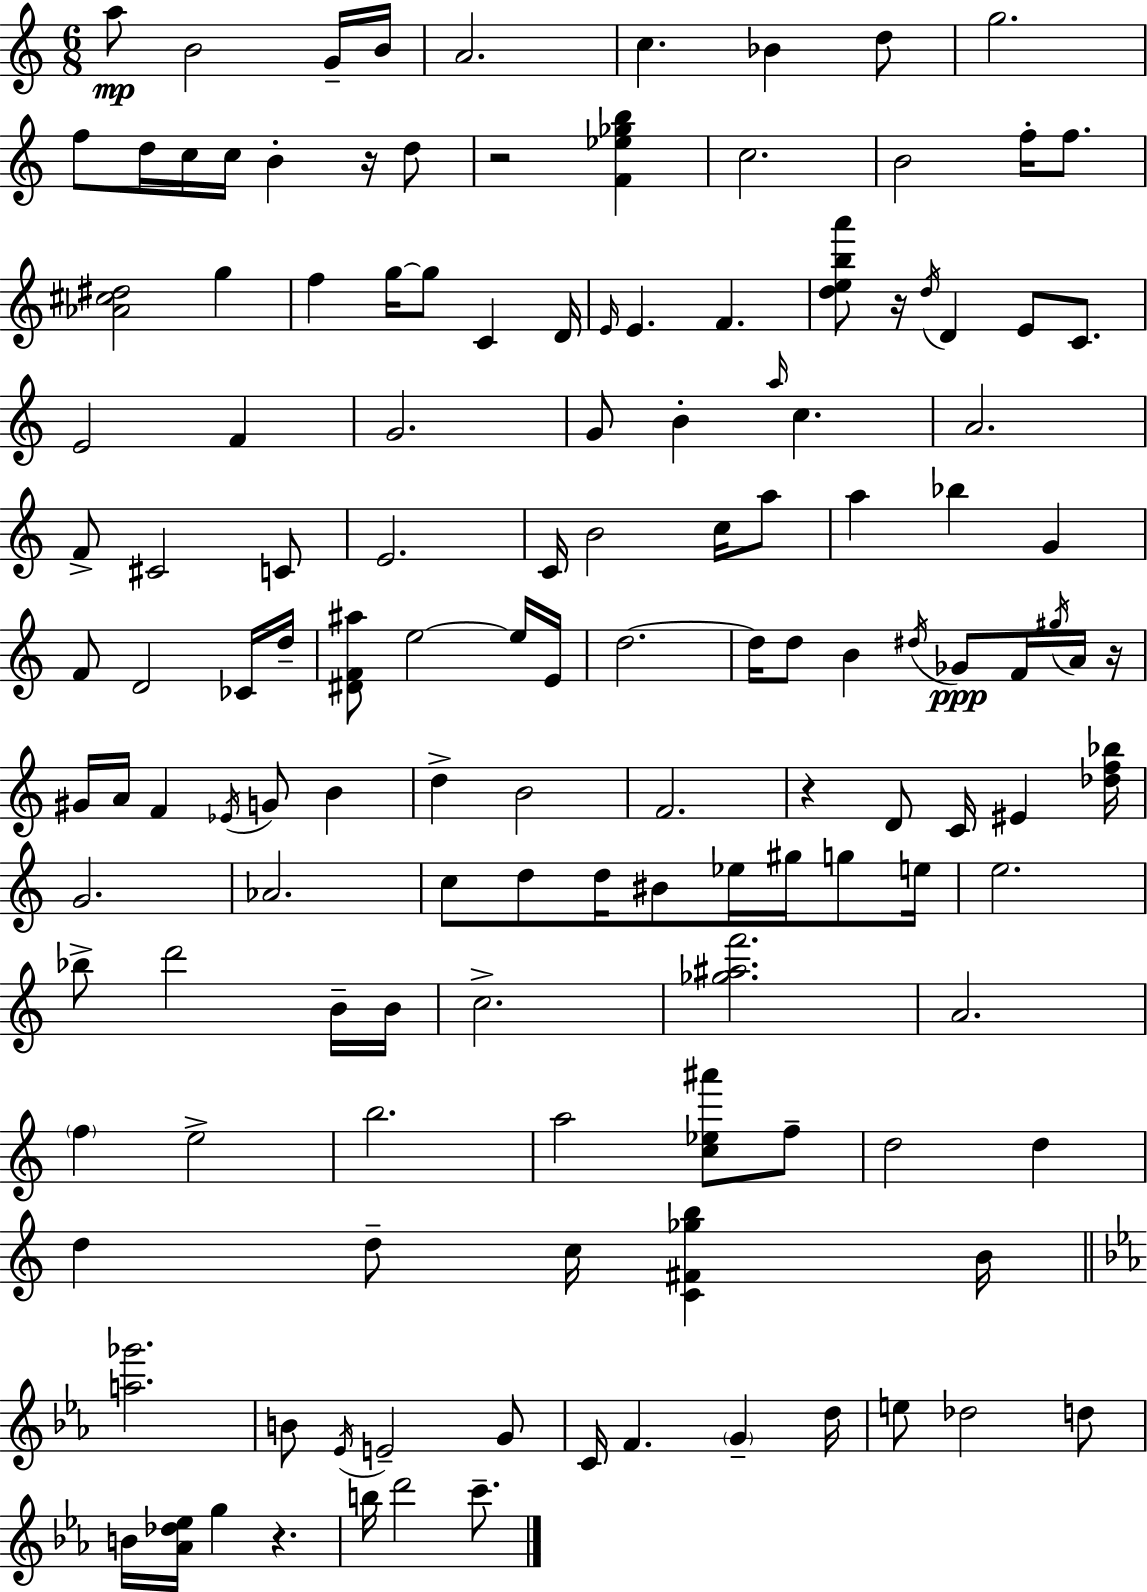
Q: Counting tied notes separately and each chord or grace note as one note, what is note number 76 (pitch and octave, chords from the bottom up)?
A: G4